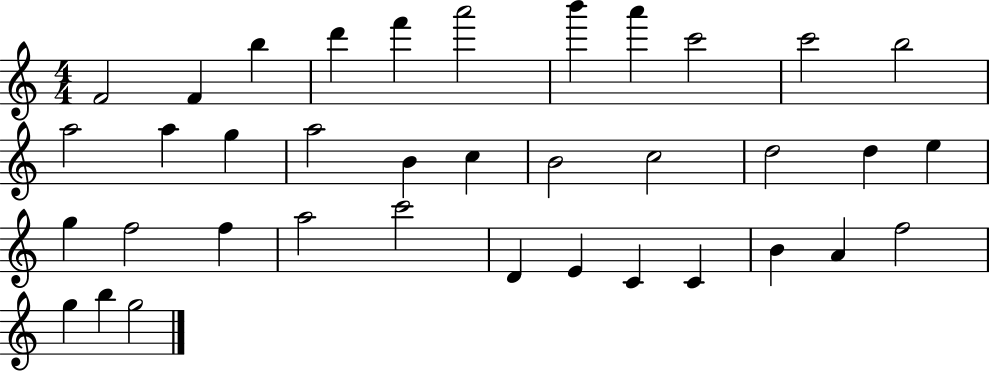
F4/h F4/q B5/q D6/q F6/q A6/h B6/q A6/q C6/h C6/h B5/h A5/h A5/q G5/q A5/h B4/q C5/q B4/h C5/h D5/h D5/q E5/q G5/q F5/h F5/q A5/h C6/h D4/q E4/q C4/q C4/q B4/q A4/q F5/h G5/q B5/q G5/h